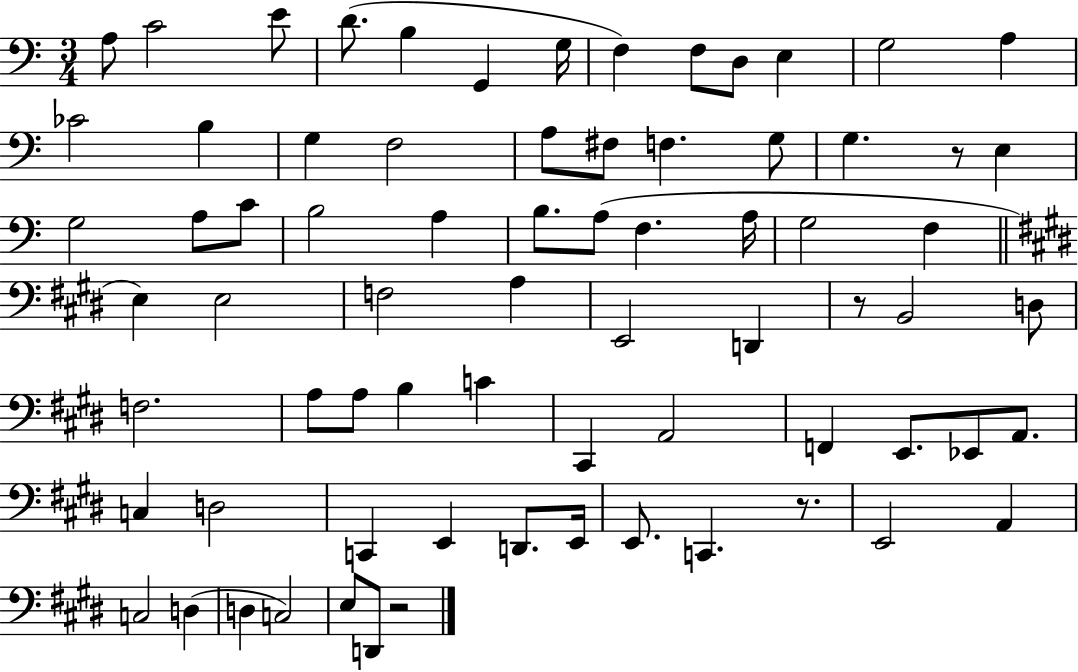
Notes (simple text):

A3/e C4/h E4/e D4/e. B3/q G2/q G3/s F3/q F3/e D3/e E3/q G3/h A3/q Cb4/h B3/q G3/q F3/h A3/e F#3/e F3/q. G3/e G3/q. R/e E3/q G3/h A3/e C4/e B3/h A3/q B3/e. A3/e F3/q. A3/s G3/h F3/q E3/q E3/h F3/h A3/q E2/h D2/q R/e B2/h D3/e F3/h. A3/e A3/e B3/q C4/q C#2/q A2/h F2/q E2/e. Eb2/e A2/e. C3/q D3/h C2/q E2/q D2/e. E2/s E2/e. C2/q. R/e. E2/h A2/q C3/h D3/q D3/q C3/h E3/e D2/e R/h